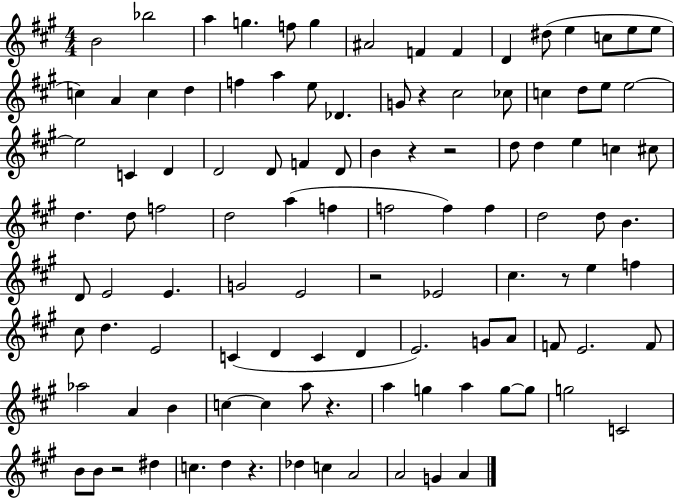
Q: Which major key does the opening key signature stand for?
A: A major